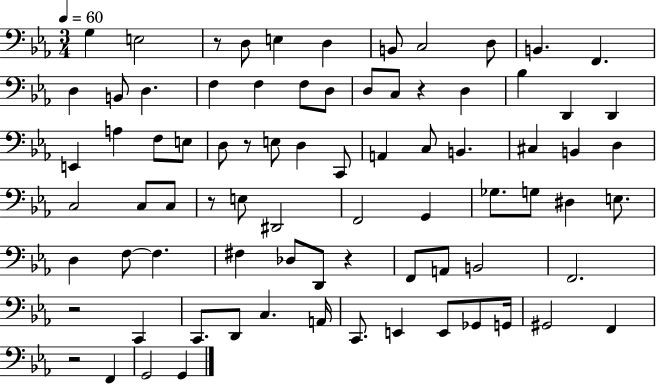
X:1
T:
M:3/4
L:1/8
Q:1/4=60
K:Eb clef=bass
G,2 =E,4 | z D, =E,2 D,2 | =B,, C,4 D, | =B,,3 F,,3 |
D,2 =B,, D,3 | F,2 F,2 F, D, | D, C, z2 D,2 | B,2 D,,2 D,,2 |
=E,,2 =A,2 F, =E, | D, z =E, D,2 C,, | =A,,2 C, =B,,3 | ^C,2 =B,,2 D,2 |
C,4 C, C, | z =E, ^D,,4 | F,,4 G,,2 | _G,3/2 =G, ^D,2 =E,3/2 |
D,2 F,- F,3 | ^F,2 _D, =D,, z2 | F,, =A,, =B,,4 | F,,6 |
z4 C,,2 | C,,3/2 D,, C,3 =A,,/2 | C,,3/2 =E,,2 =E,, _G,, =G,,/2 | ^G,,4 F,,2 |
z4 F,,2 | G,,4 G,,2 |]